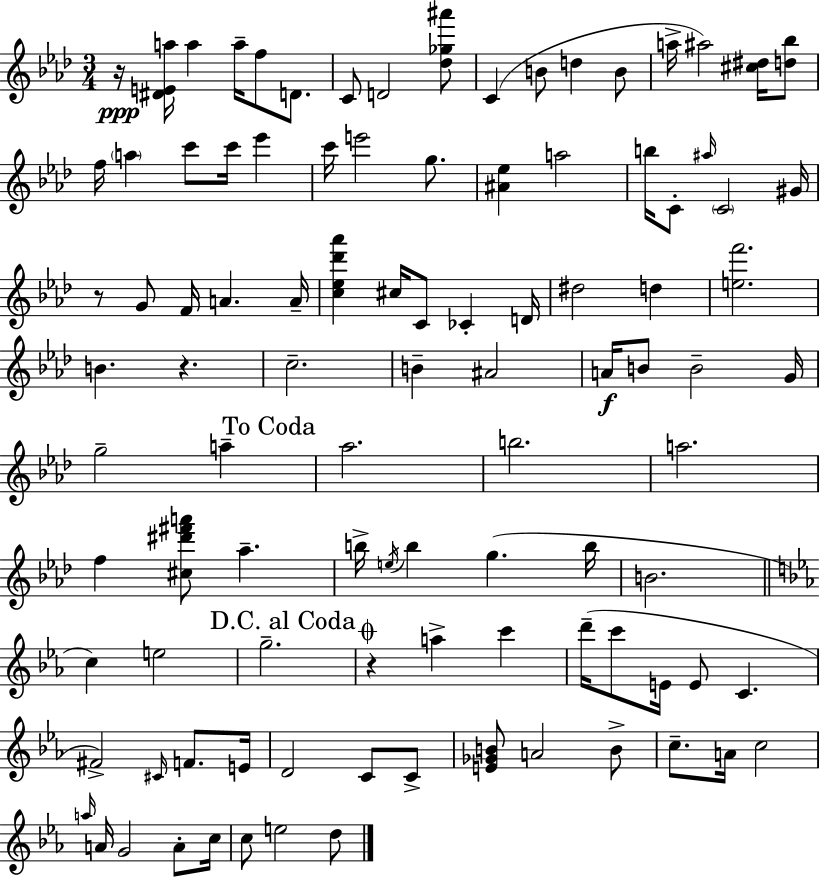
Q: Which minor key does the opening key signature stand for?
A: F minor